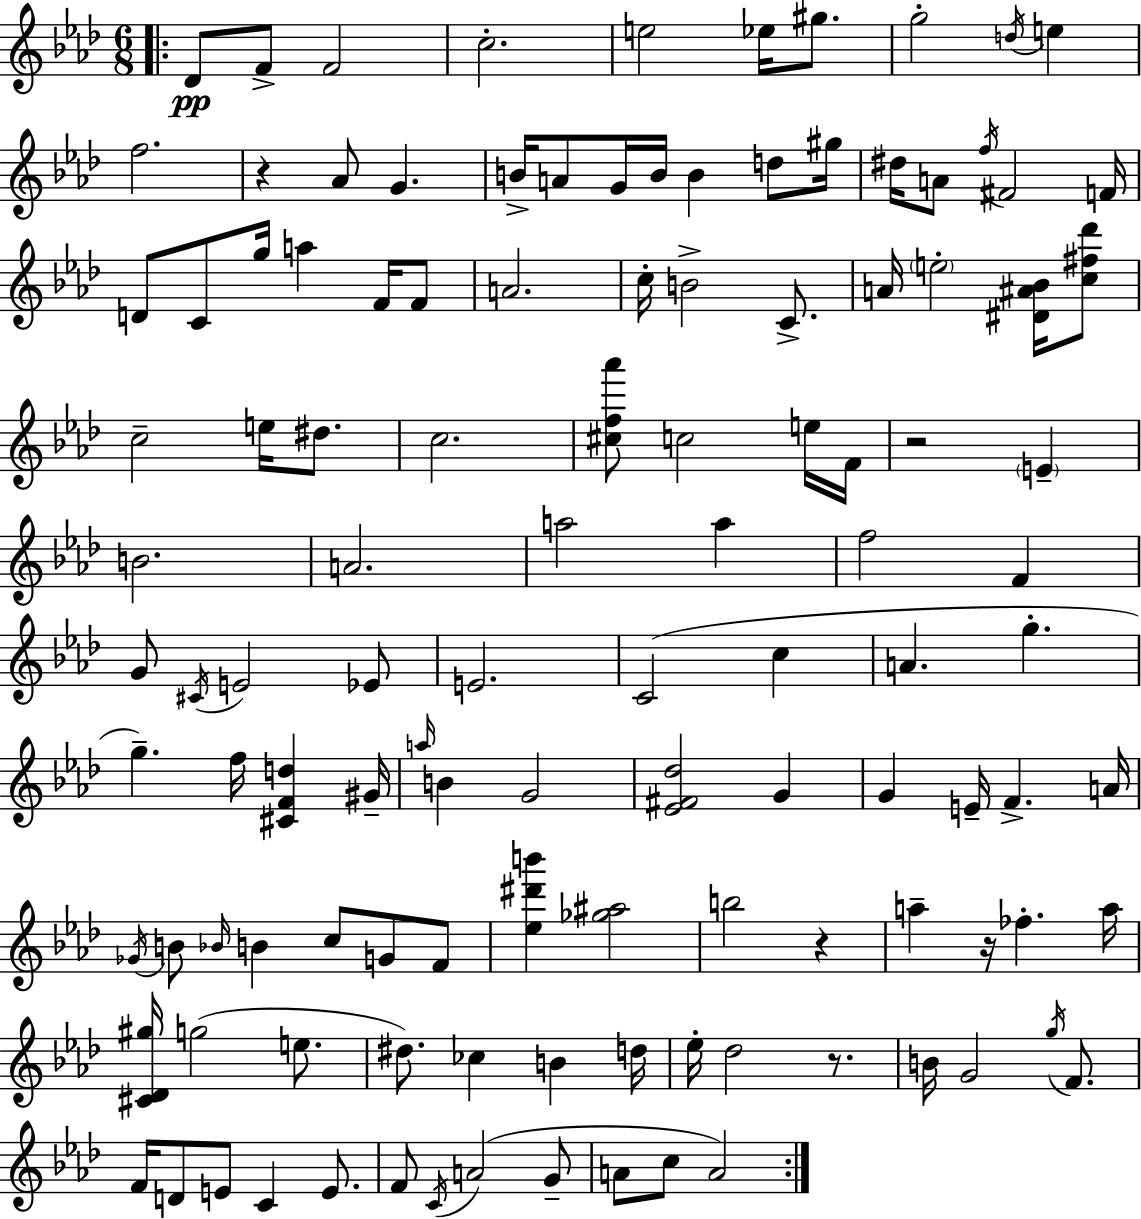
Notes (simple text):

Db4/e F4/e F4/h C5/h. E5/h Eb5/s G#5/e. G5/h {D5/s} E5/q F5/h. R/q Ab4/e G4/q. B4/s A4/e G4/s B4/s B4/q D5/e G#5/s D#5/s A4/e {F5/s} F#4/h F4/s D4/e C4/e G5/s A5/q F4/s F4/e A4/h. C5/s B4/h C4/e. A4/s E5/h [D#4,A#4,Bb4]/s [C5,F#5,Db6]/e C5/h E5/s D#5/e. C5/h. [C#5,F5,Ab6]/e C5/h E5/s F4/s R/h E4/q B4/h. A4/h. A5/h A5/q F5/h F4/q G4/e {C#4/s} E4/h Eb4/e E4/h. C4/h C5/q A4/q. G5/q. G5/q. F5/s [C#4,F4,D5]/q G#4/s {A5/s} B4/q G4/h [Eb4,F#4,Db5]/h G4/q G4/q E4/s F4/q. A4/s {Gb4/s} B4/e {Bb4/s} B4/q C5/e G4/e F4/e [Eb5,D#6,B6]/q [Gb5,A#5]/h B5/h R/q A5/q R/s Fb5/q. A5/s [C#4,Db4,G#5]/s G5/h E5/e. D#5/e. Cb5/q B4/q D5/s Eb5/s Db5/h R/e. B4/s G4/h {G5/s} F4/e. F4/s D4/e E4/e C4/q E4/e. F4/e {C4/s} A4/h G4/e A4/e C5/e A4/h